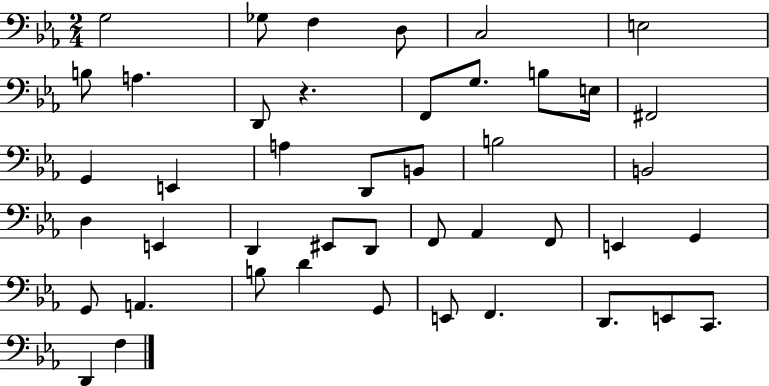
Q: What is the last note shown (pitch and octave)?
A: F3